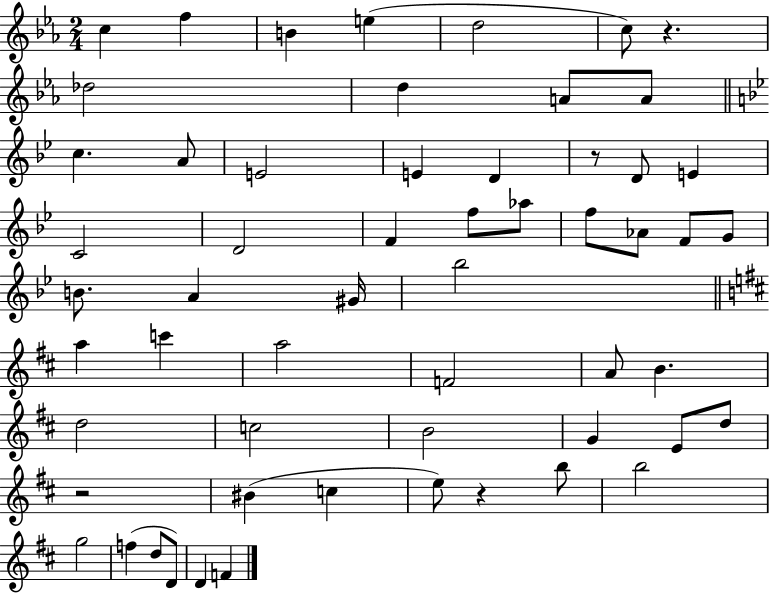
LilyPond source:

{
  \clef treble
  \numericTimeSignature
  \time 2/4
  \key ees \major
  c''4 f''4 | b'4 e''4( | d''2 | c''8) r4. | \break des''2 | d''4 a'8 a'8 | \bar "||" \break \key g \minor c''4. a'8 | e'2 | e'4 d'4 | r8 d'8 e'4 | \break c'2 | d'2 | f'4 f''8 aes''8 | f''8 aes'8 f'8 g'8 | \break b'8. a'4 gis'16 | bes''2 | \bar "||" \break \key d \major a''4 c'''4 | a''2 | f'2 | a'8 b'4. | \break d''2 | c''2 | b'2 | g'4 e'8 d''8 | \break r2 | bis'4( c''4 | e''8) r4 b''8 | b''2 | \break g''2 | f''4( d''8 d'8) | d'4 f'4 | \bar "|."
}